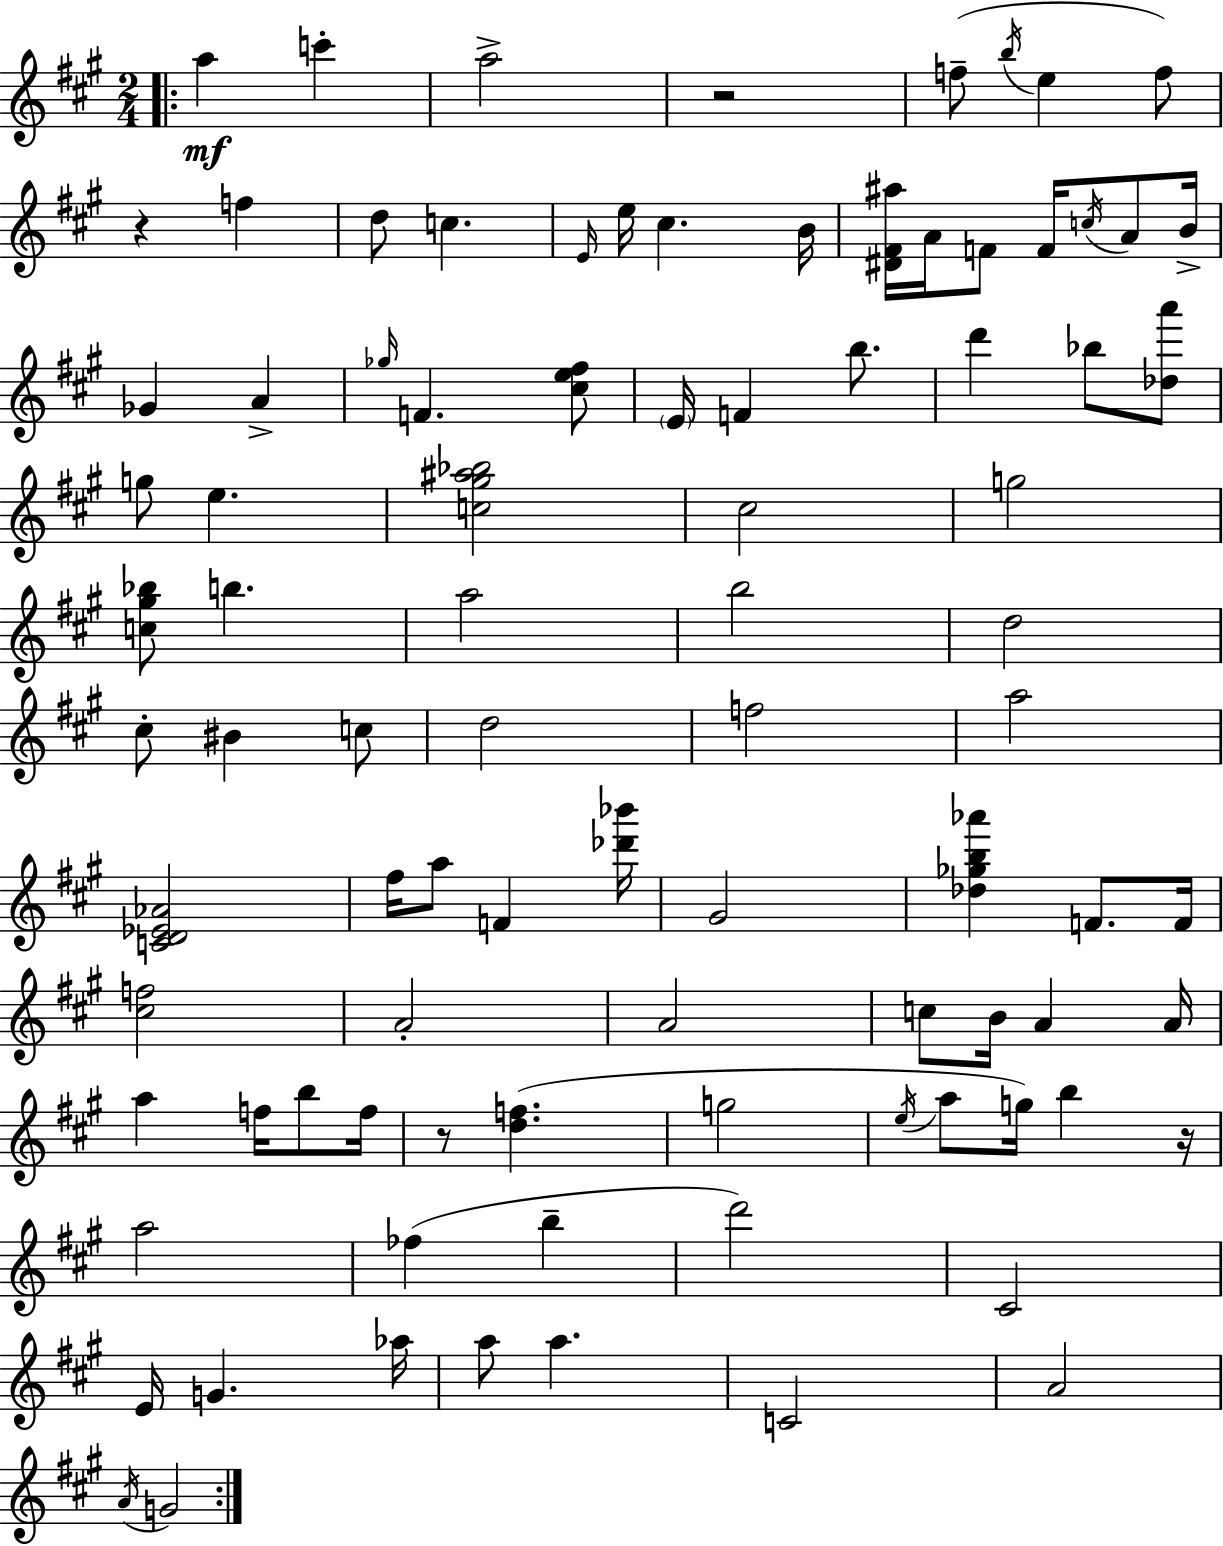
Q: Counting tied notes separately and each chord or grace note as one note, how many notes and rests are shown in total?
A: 92